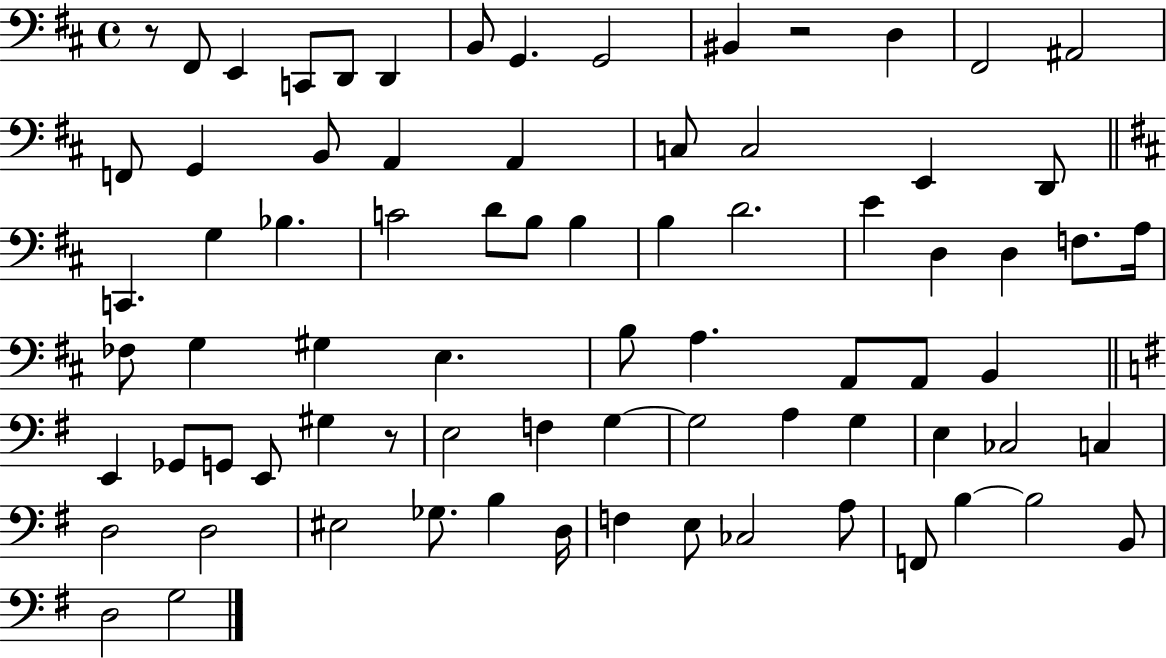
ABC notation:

X:1
T:
M:C
L:1/8
K:D clef=bass
z F,, E,,2 =C,, D,, D,,2 | B,, G,,3 G,,4 | ^B,,2 z4 D,2 | F,,4 ^A,,4 |
=F,, G,,2 B,, A,,2 A,,2 | =C, =C,4 E,,2 D,, ||
K:D clef=bass
=C,,3 G,2 _B,3 | =C4 D B, B,2 | B,2 D6 | E2 D,2 D,2 =F,3/2 A,/2 |
_F, G,2 ^G,2 E,3 | B, A,3 A,, A,, B,,2 ||
K:Em clef=bass
E,,2 _G,, =G,, E,, ^G,2 z | E,4 =F,2 G,2- | G,4 A,2 G,2 | E,2 _C,4 =C,2 |
D,4 D,4 | ^E,4 _G,3/2 B,2 D,/2 | =F,2 E, _C,4 A, | =F,, B,2- B,4 B,, |
D,4 G,4 |]